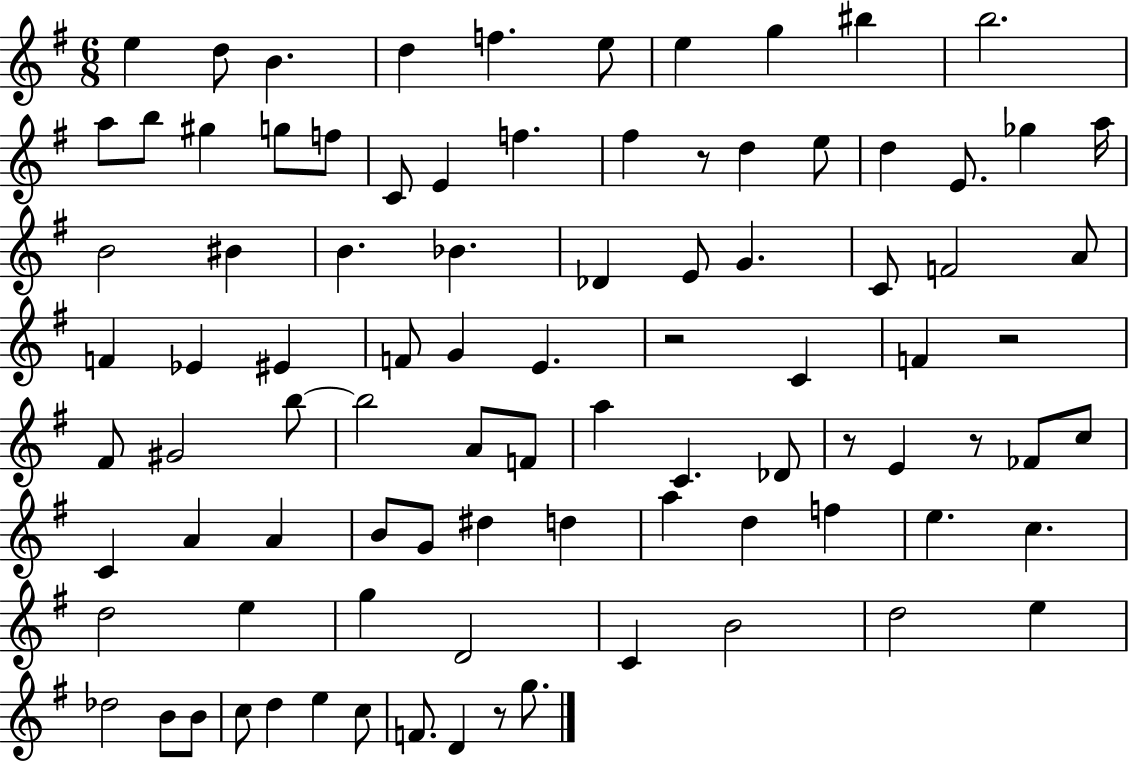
{
  \clef treble
  \numericTimeSignature
  \time 6/8
  \key g \major
  e''4 d''8 b'4. | d''4 f''4. e''8 | e''4 g''4 bis''4 | b''2. | \break a''8 b''8 gis''4 g''8 f''8 | c'8 e'4 f''4. | fis''4 r8 d''4 e''8 | d''4 e'8. ges''4 a''16 | \break b'2 bis'4 | b'4. bes'4. | des'4 e'8 g'4. | c'8 f'2 a'8 | \break f'4 ees'4 eis'4 | f'8 g'4 e'4. | r2 c'4 | f'4 r2 | \break fis'8 gis'2 b''8~ | b''2 a'8 f'8 | a''4 c'4. des'8 | r8 e'4 r8 fes'8 c''8 | \break c'4 a'4 a'4 | b'8 g'8 dis''4 d''4 | a''4 d''4 f''4 | e''4. c''4. | \break d''2 e''4 | g''4 d'2 | c'4 b'2 | d''2 e''4 | \break des''2 b'8 b'8 | c''8 d''4 e''4 c''8 | f'8. d'4 r8 g''8. | \bar "|."
}